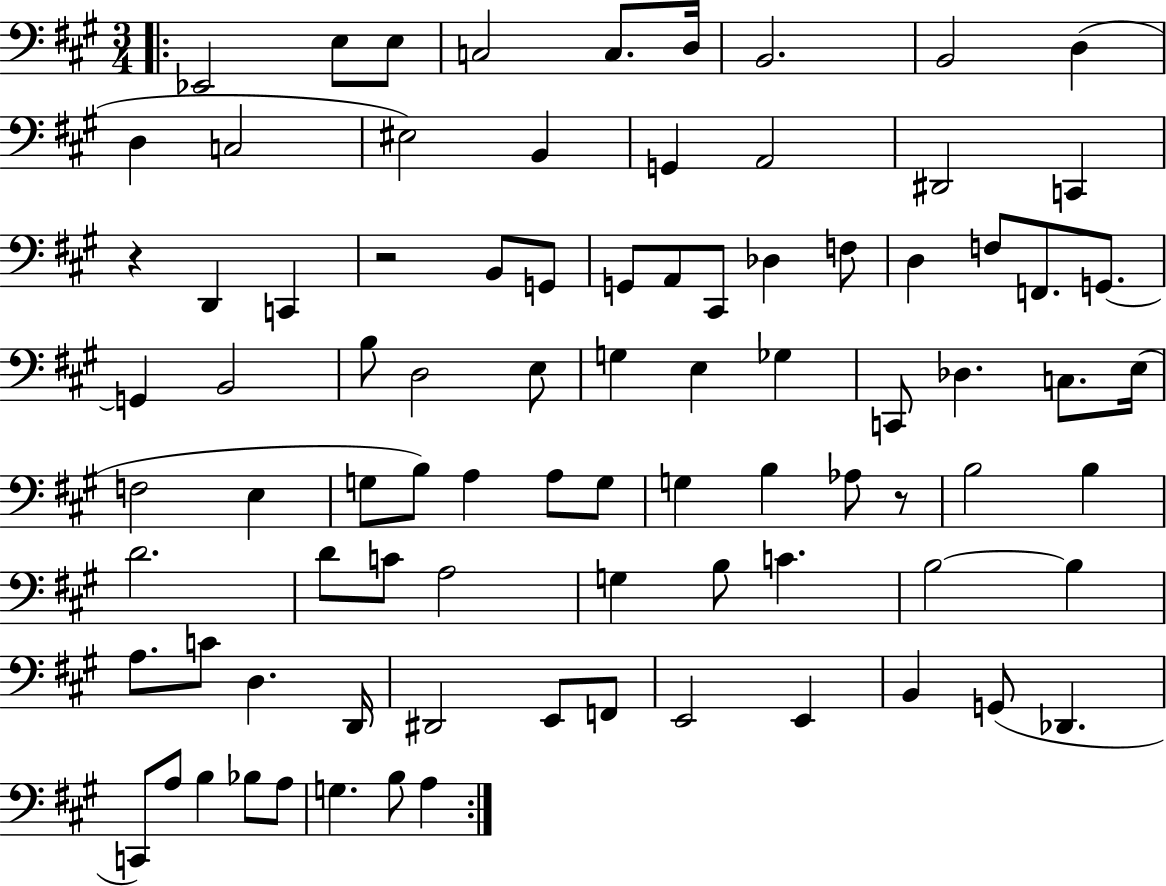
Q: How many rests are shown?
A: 3